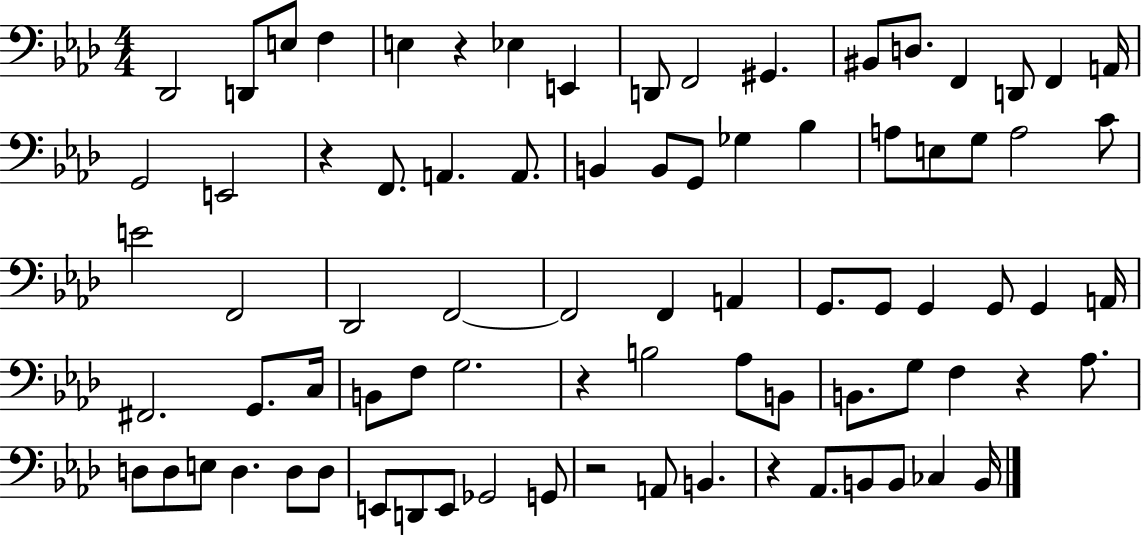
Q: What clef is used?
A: bass